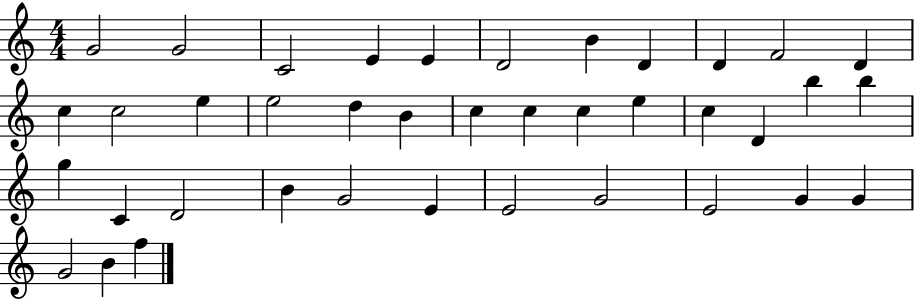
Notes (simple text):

G4/h G4/h C4/h E4/q E4/q D4/h B4/q D4/q D4/q F4/h D4/q C5/q C5/h E5/q E5/h D5/q B4/q C5/q C5/q C5/q E5/q C5/q D4/q B5/q B5/q G5/q C4/q D4/h B4/q G4/h E4/q E4/h G4/h E4/h G4/q G4/q G4/h B4/q F5/q